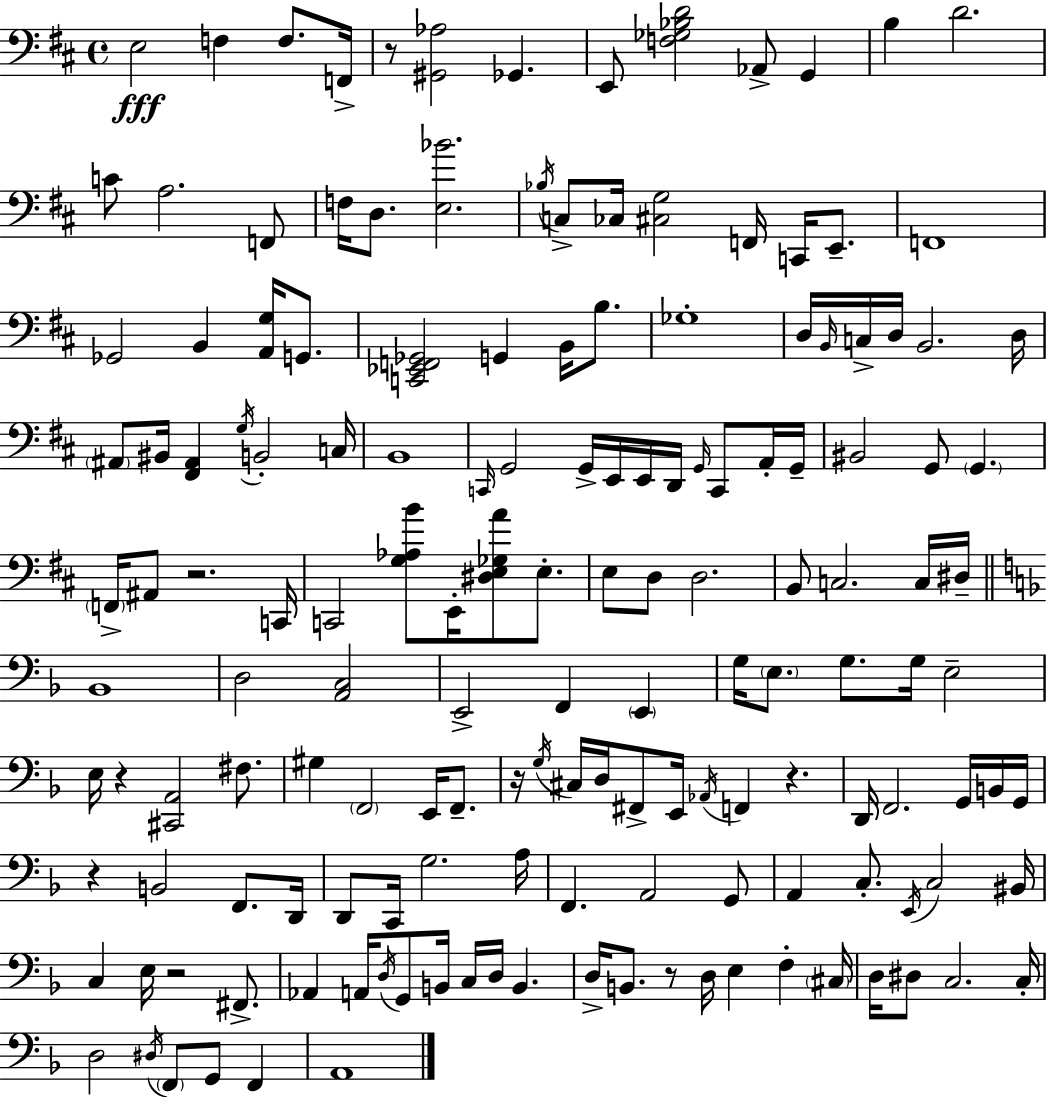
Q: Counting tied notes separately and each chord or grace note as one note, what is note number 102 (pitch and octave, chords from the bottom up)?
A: D2